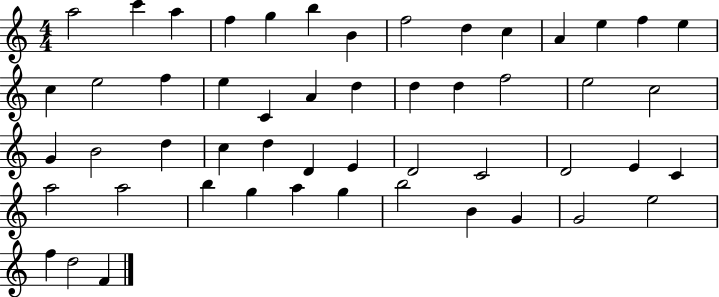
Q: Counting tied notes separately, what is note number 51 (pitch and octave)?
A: D5